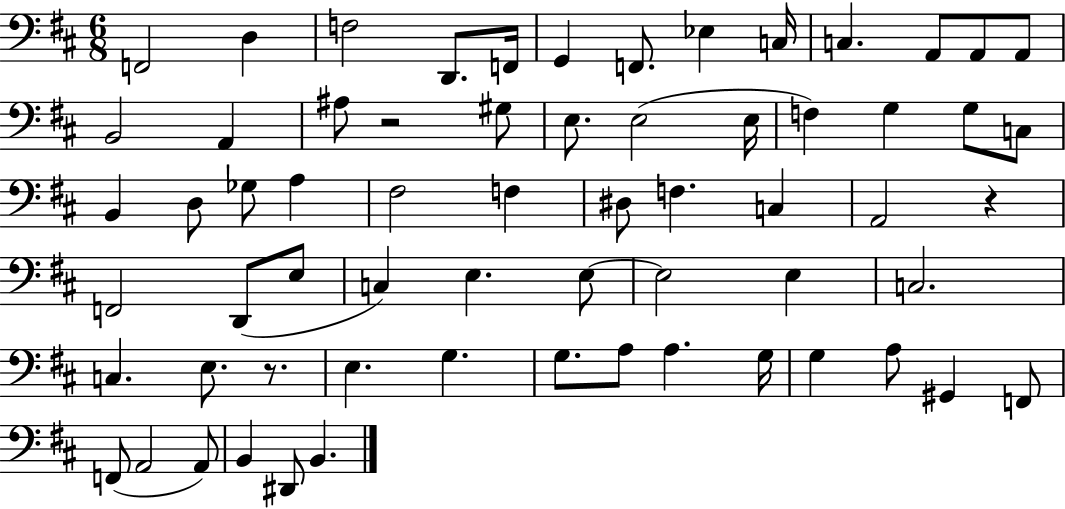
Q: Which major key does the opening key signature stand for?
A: D major